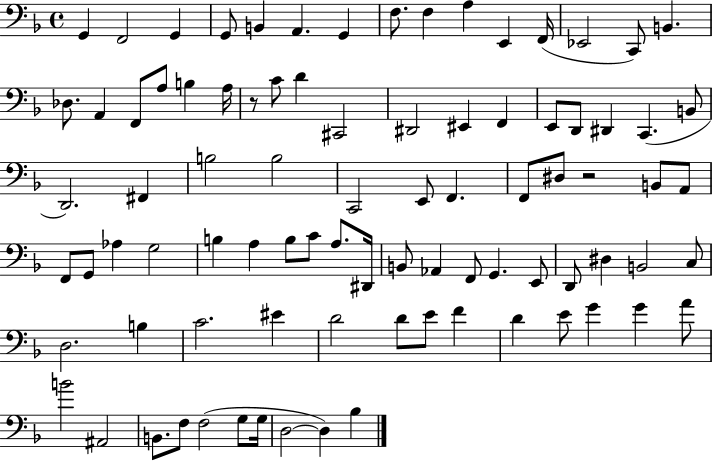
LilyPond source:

{
  \clef bass
  \time 4/4
  \defaultTimeSignature
  \key f \major
  g,4 f,2 g,4 | g,8 b,4 a,4. g,4 | f8. f4 a4 e,4 f,16( | ees,2 c,8) b,4. | \break des8. a,4 f,8 a8 b4 a16 | r8 c'8 d'4 cis,2 | dis,2 eis,4 f,4 | e,8 d,8 dis,4 c,4.( b,8 | \break d,2.) fis,4 | b2 b2 | c,2 e,8 f,4. | f,8 dis8 r2 b,8 a,8 | \break f,8 g,8 aes4 g2 | b4 a4 b8 c'8 a8. dis,16 | b,8 aes,4 f,8 g,4. e,8 | d,8 dis4 b,2 c8 | \break d2. b4 | c'2. eis'4 | d'2 d'8 e'8 f'4 | d'4 e'8 g'4 g'4 a'8 | \break b'2 ais,2 | b,8. f8 f2( g8 g16 | d2~ d4) bes4 | \bar "|."
}